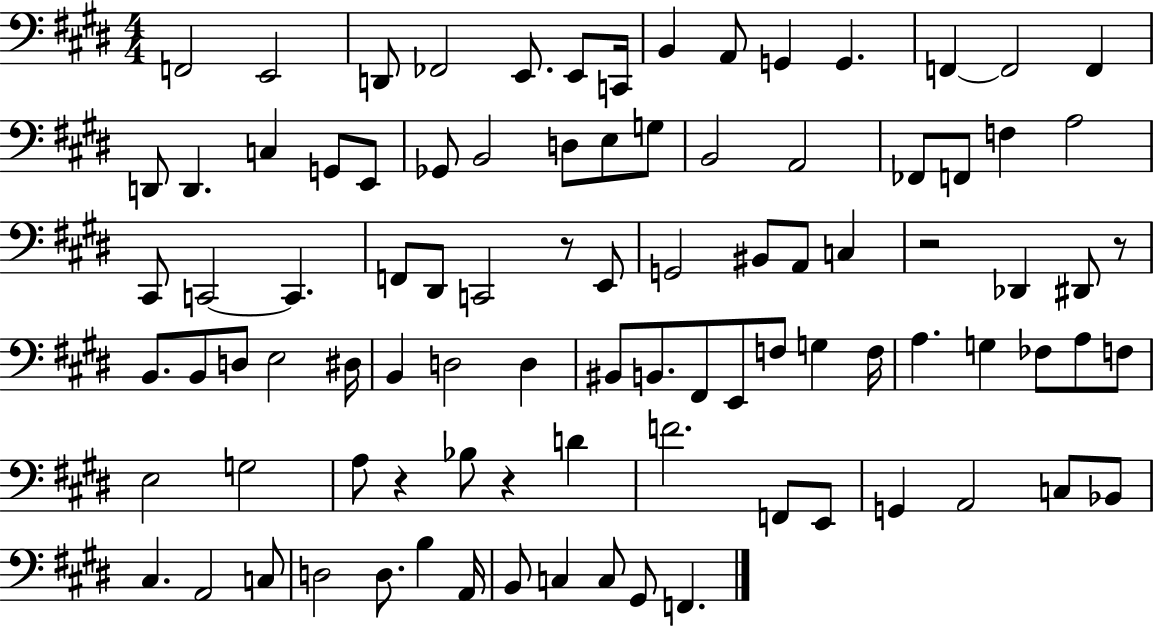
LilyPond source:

{
  \clef bass
  \numericTimeSignature
  \time 4/4
  \key e \major
  f,2 e,2 | d,8 fes,2 e,8. e,8 c,16 | b,4 a,8 g,4 g,4. | f,4~ f,2 f,4 | \break d,8 d,4. c4 g,8 e,8 | ges,8 b,2 d8 e8 g8 | b,2 a,2 | fes,8 f,8 f4 a2 | \break cis,8 c,2~ c,4. | f,8 dis,8 c,2 r8 e,8 | g,2 bis,8 a,8 c4 | r2 des,4 dis,8 r8 | \break b,8. b,8 d8 e2 dis16 | b,4 d2 d4 | bis,8 b,8. fis,8 e,8 f8 g4 f16 | a4. g4 fes8 a8 f8 | \break e2 g2 | a8 r4 bes8 r4 d'4 | f'2. f,8 e,8 | g,4 a,2 c8 bes,8 | \break cis4. a,2 c8 | d2 d8. b4 a,16 | b,8 c4 c8 gis,8 f,4. | \bar "|."
}